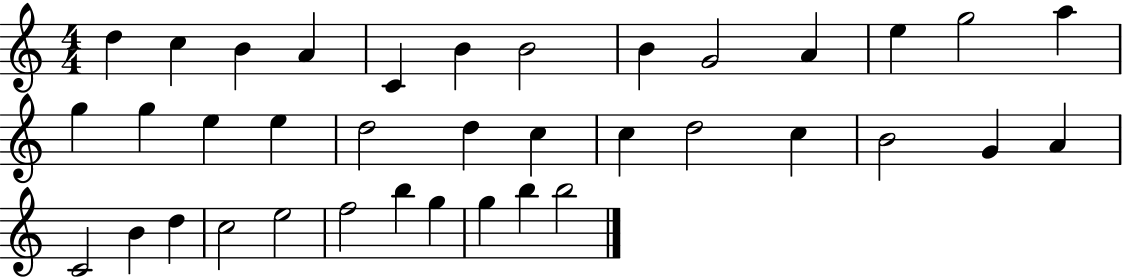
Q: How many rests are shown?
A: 0